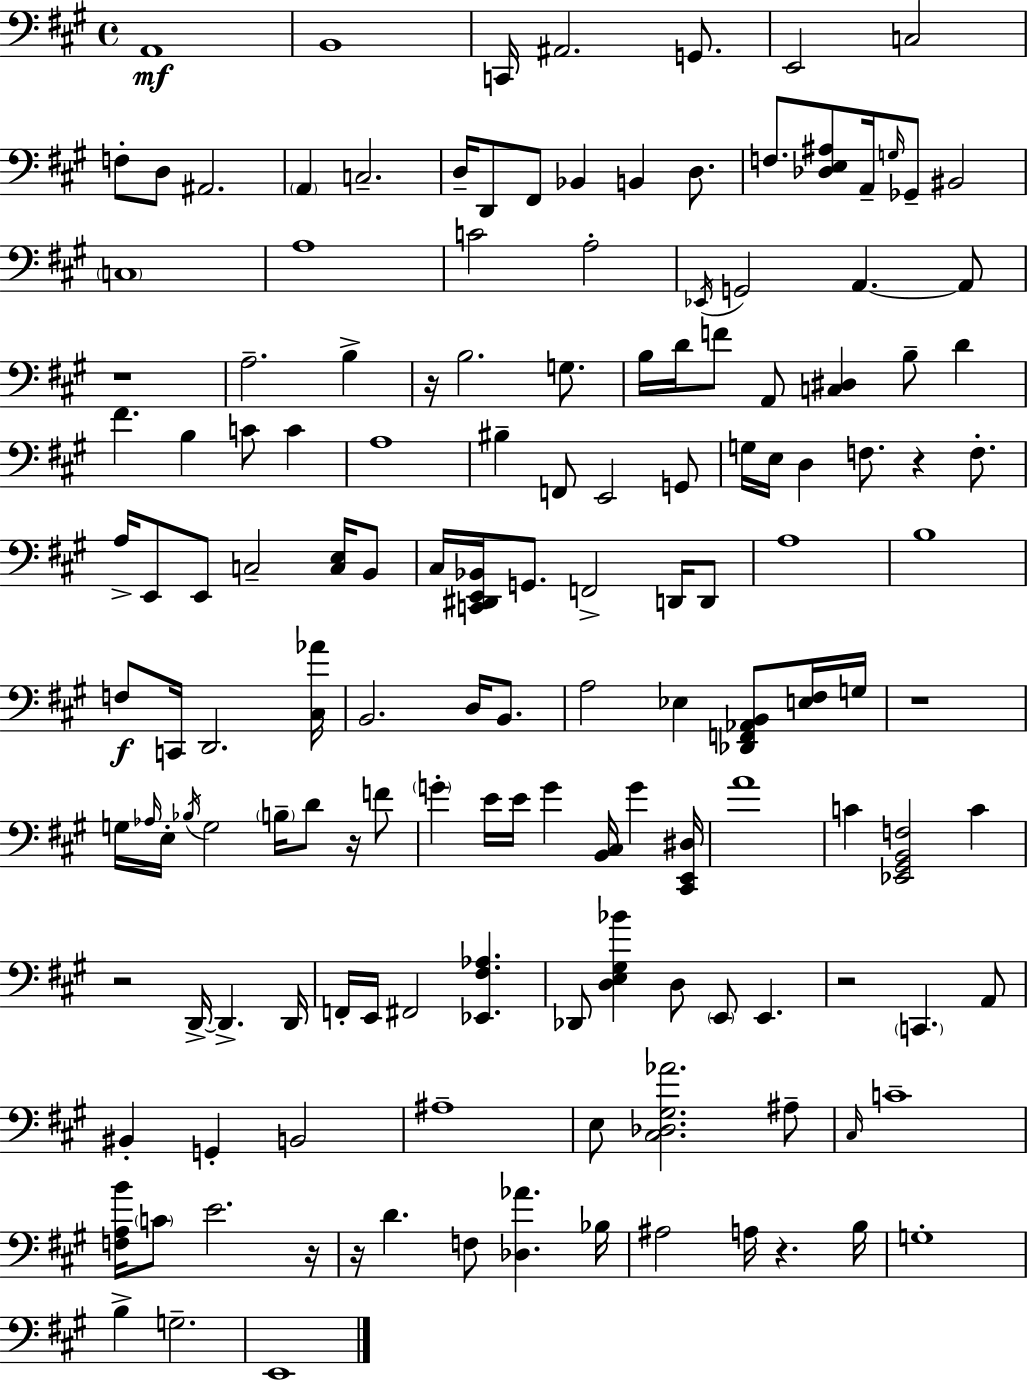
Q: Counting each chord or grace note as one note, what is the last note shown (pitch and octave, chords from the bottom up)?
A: E2